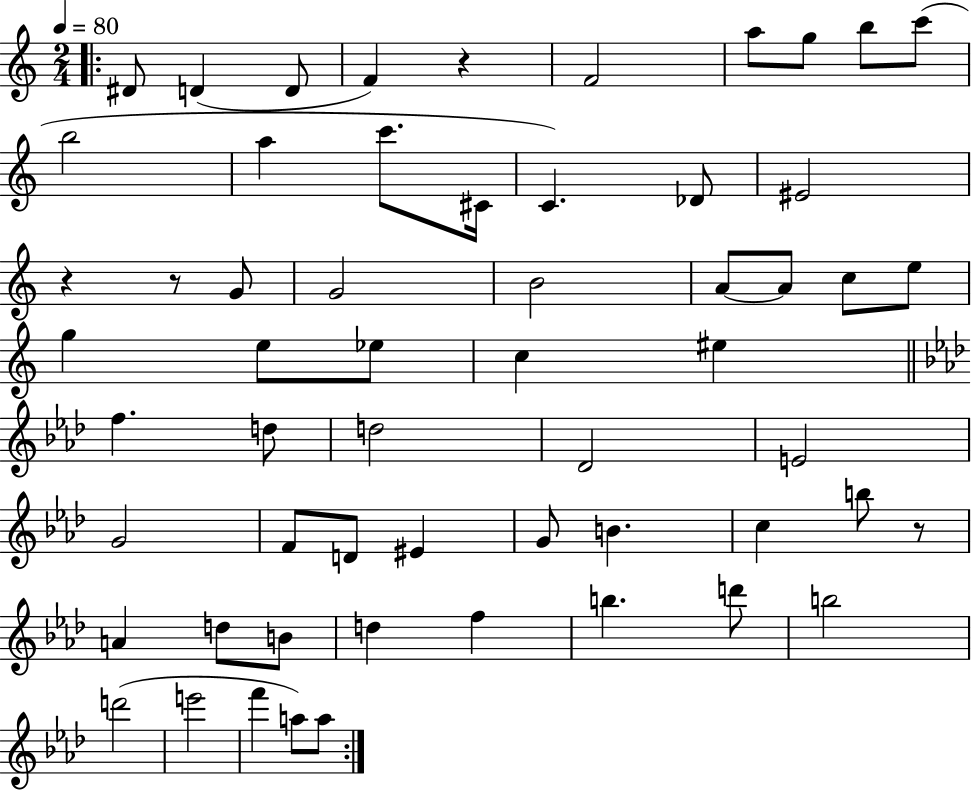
X:1
T:
M:2/4
L:1/8
Q:1/4=80
K:C
|: ^D (=D2 =D | F2) z2 | F4 | a g b (c' |
b4 | a2 c'3/2 ^C/2 | C3) _D | ^E4 |
z2 z G | G4 | B4 | A- A c e |
g2 e _e | c2 ^e2 ||
K:Ab
f3 =d | =d4 | D4 | =E4 |
G4 | F =D ^E2 | G =B3 | c2 =b z |
=A2 =d =B | =d2 f2 | =b3 =d' | =b4 |
(=d'4 | =e'4 | f'2 =a) =a :|